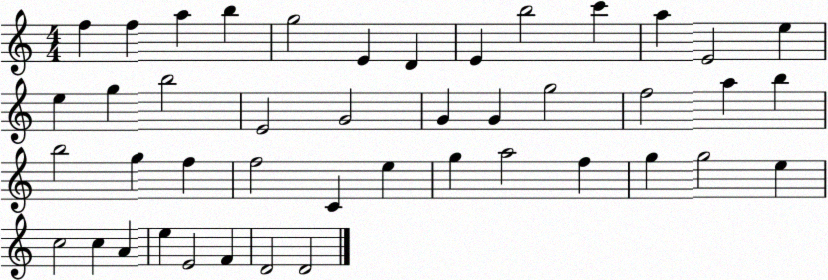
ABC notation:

X:1
T:
M:4/4
L:1/8
K:C
f2 f2 a2 b2 | g4 E2 D2 | E2 b4 c'2 | a2 E4 e2 |
e2 g2 b4 | E4 G4 | G2 G2 g4 | f4 a2 b2 |
b4 g2 f2 | f4 C2 e2 | g2 a4 f2 | g2 g4 e2 |
c4 c2 A2 | e2 E4 F2 | D4 D4 |]